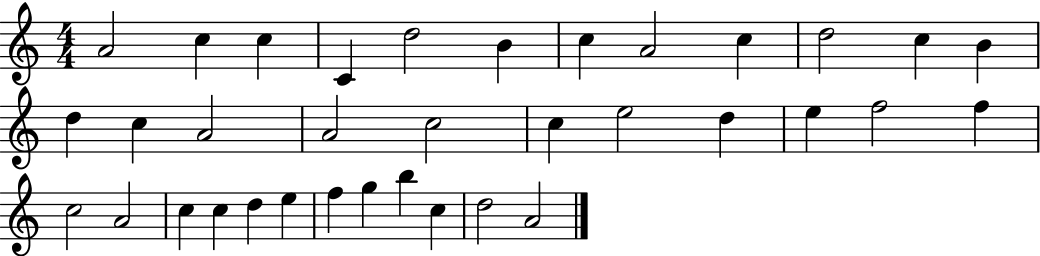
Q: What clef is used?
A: treble